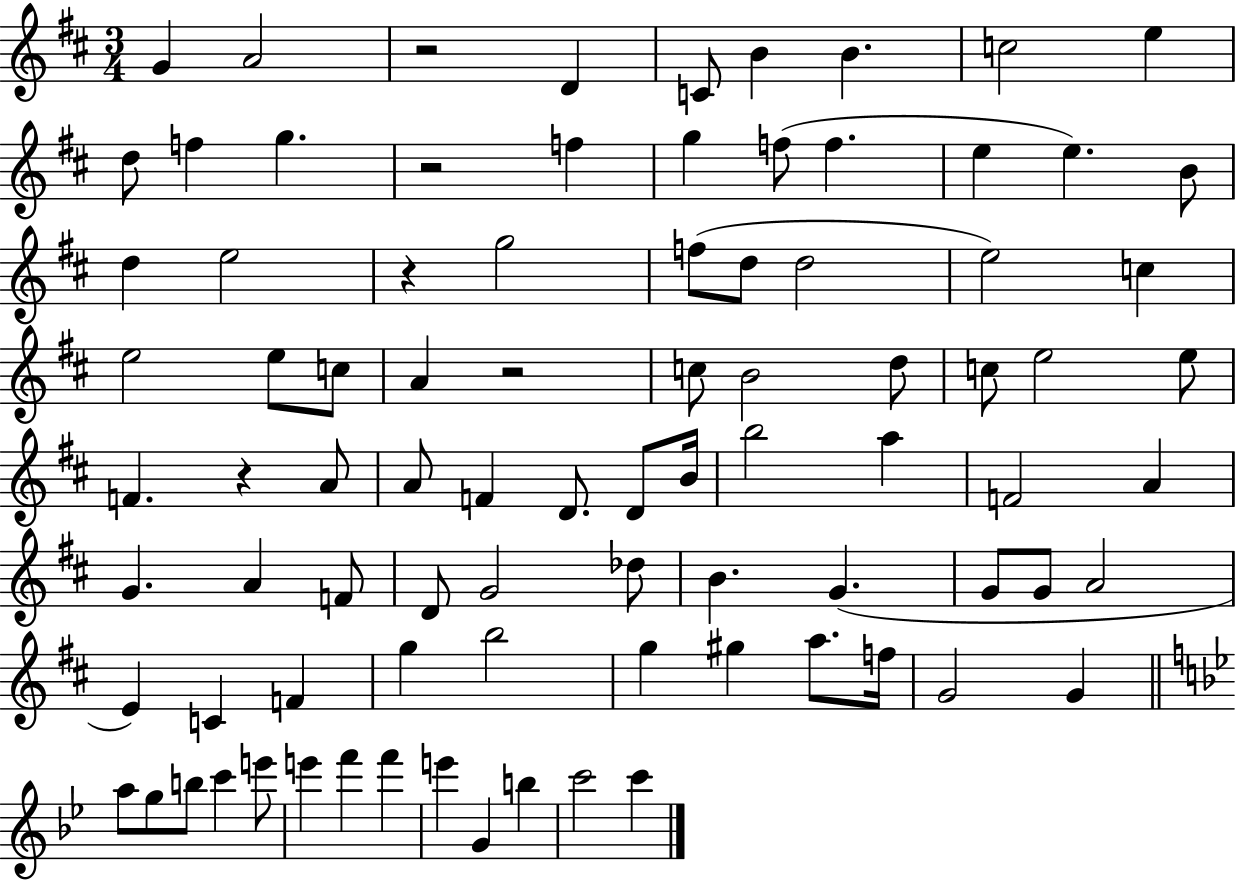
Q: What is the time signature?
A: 3/4